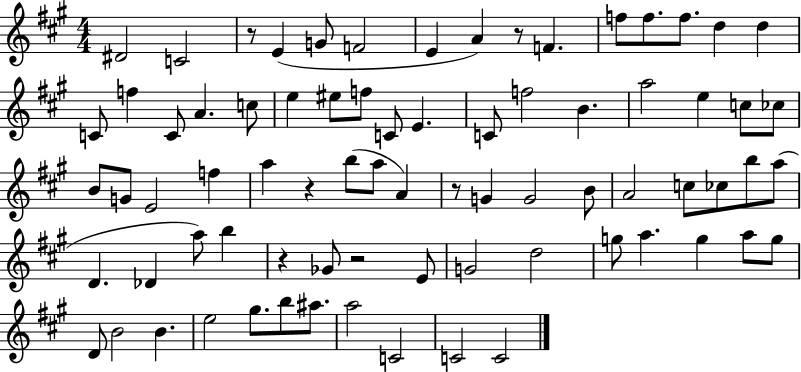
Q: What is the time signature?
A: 4/4